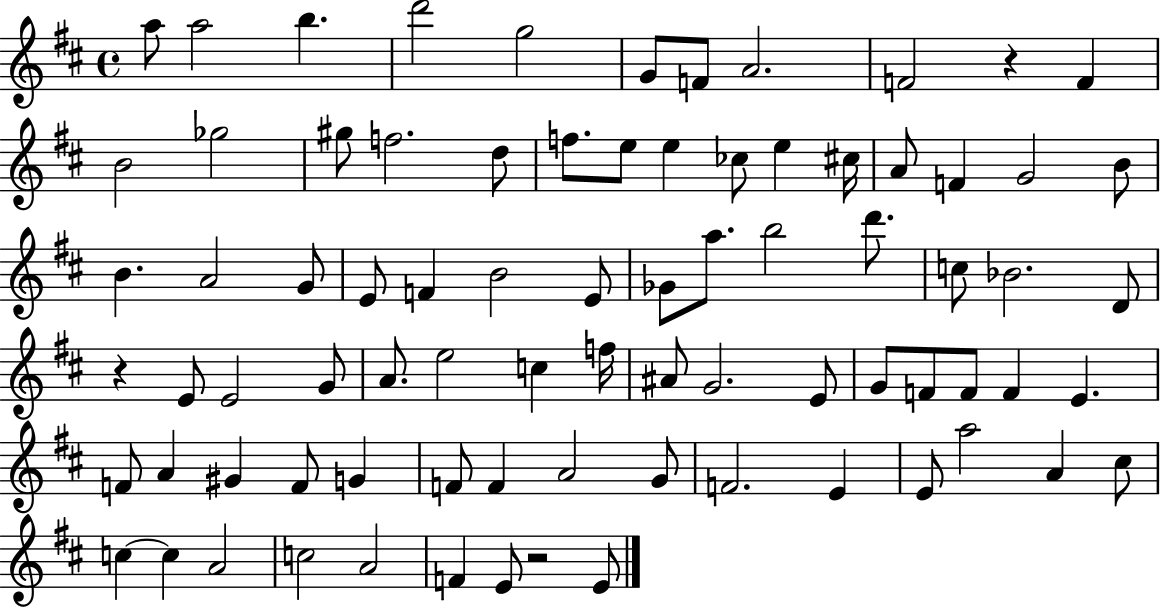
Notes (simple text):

A5/e A5/h B5/q. D6/h G5/h G4/e F4/e A4/h. F4/h R/q F4/q B4/h Gb5/h G#5/e F5/h. D5/e F5/e. E5/e E5/q Cb5/e E5/q C#5/s A4/e F4/q G4/h B4/e B4/q. A4/h G4/e E4/e F4/q B4/h E4/e Gb4/e A5/e. B5/h D6/e. C5/e Bb4/h. D4/e R/q E4/e E4/h G4/e A4/e. E5/h C5/q F5/s A#4/e G4/h. E4/e G4/e F4/e F4/e F4/q E4/q. F4/e A4/q G#4/q F4/e G4/q F4/e F4/q A4/h G4/e F4/h. E4/q E4/e A5/h A4/q C#5/e C5/q C5/q A4/h C5/h A4/h F4/q E4/e R/h E4/e